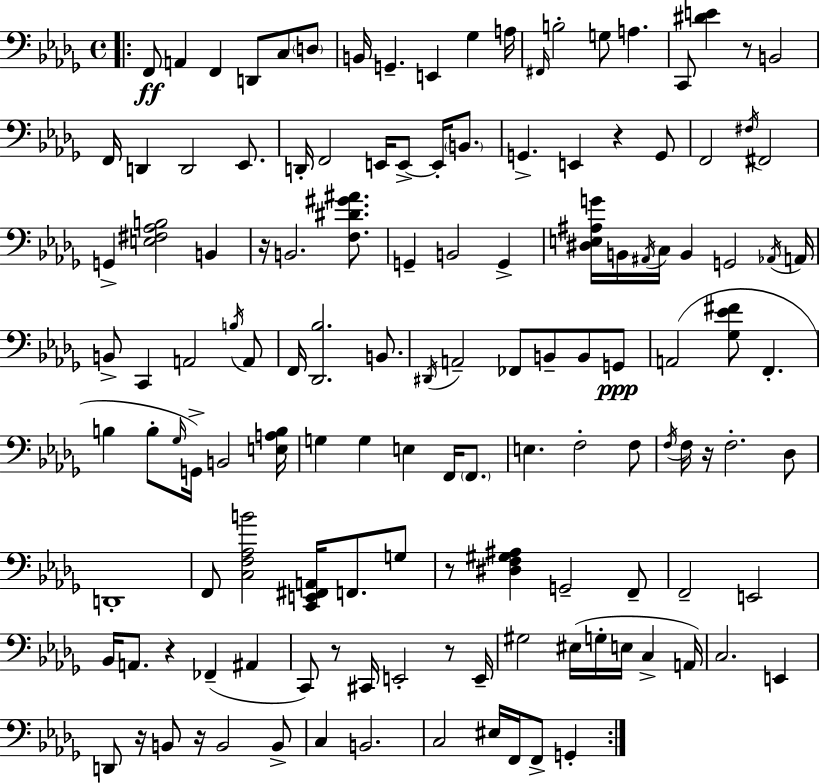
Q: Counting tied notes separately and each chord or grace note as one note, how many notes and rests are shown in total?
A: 133